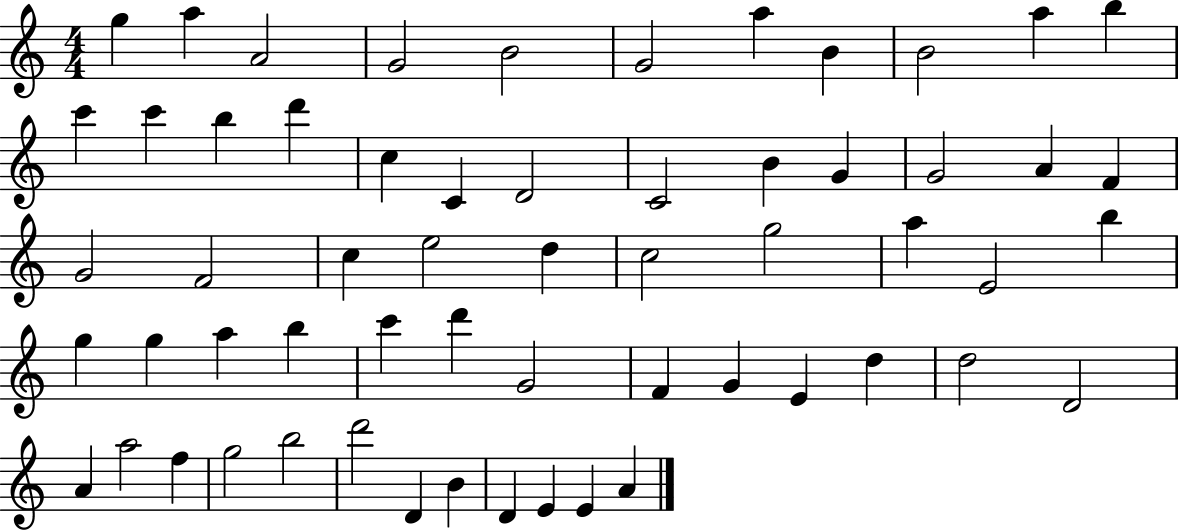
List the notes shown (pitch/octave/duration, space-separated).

G5/q A5/q A4/h G4/h B4/h G4/h A5/q B4/q B4/h A5/q B5/q C6/q C6/q B5/q D6/q C5/q C4/q D4/h C4/h B4/q G4/q G4/h A4/q F4/q G4/h F4/h C5/q E5/h D5/q C5/h G5/h A5/q E4/h B5/q G5/q G5/q A5/q B5/q C6/q D6/q G4/h F4/q G4/q E4/q D5/q D5/h D4/h A4/q A5/h F5/q G5/h B5/h D6/h D4/q B4/q D4/q E4/q E4/q A4/q